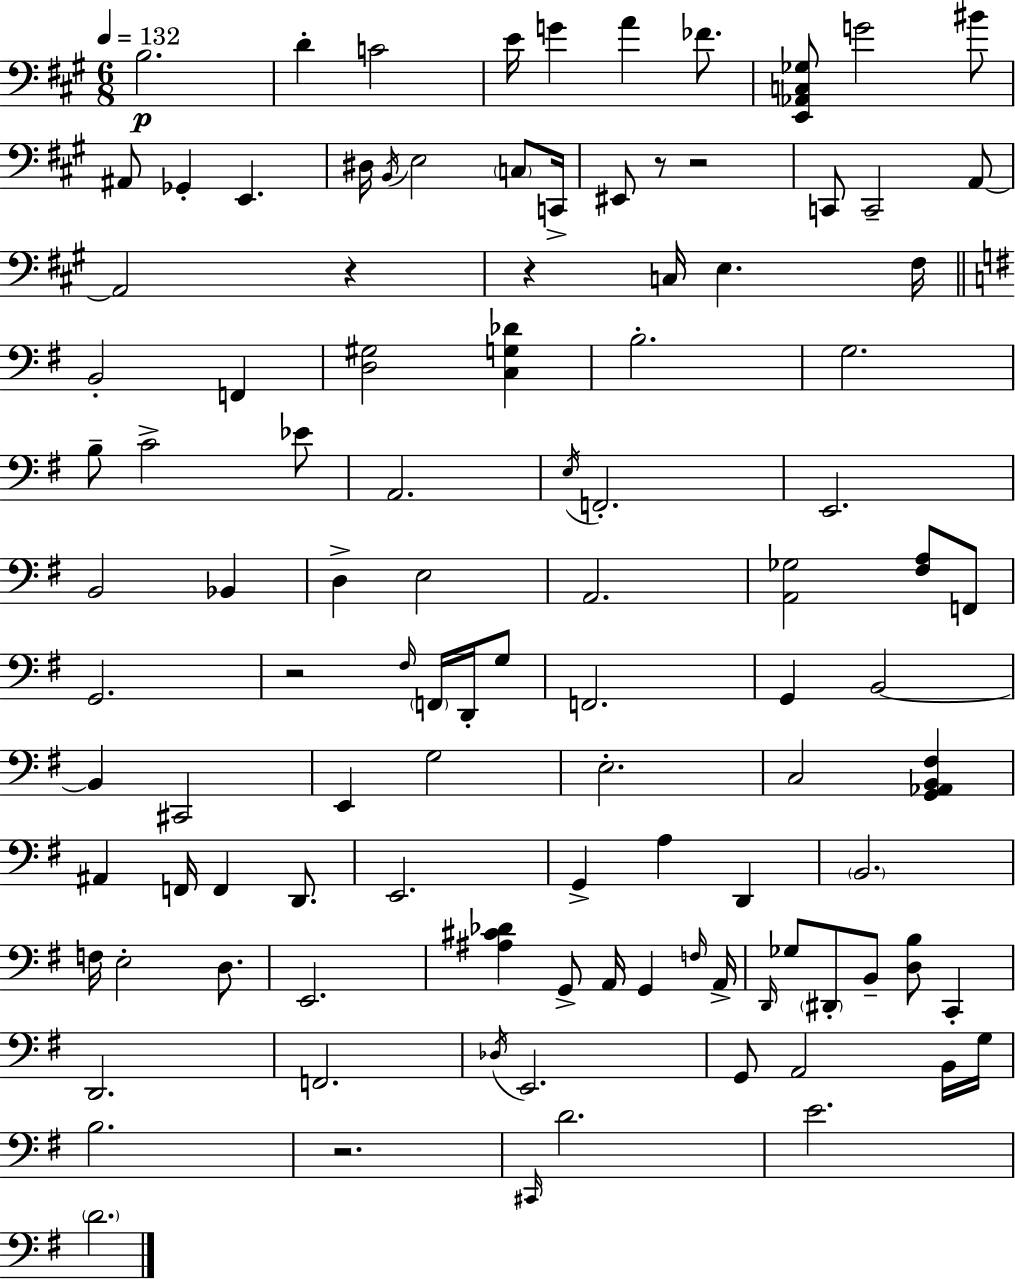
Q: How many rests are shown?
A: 6